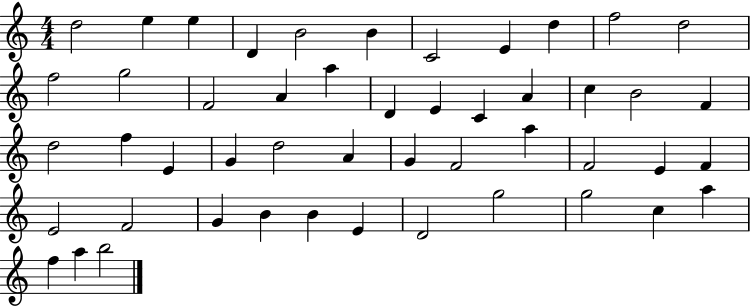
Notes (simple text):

D5/h E5/q E5/q D4/q B4/h B4/q C4/h E4/q D5/q F5/h D5/h F5/h G5/h F4/h A4/q A5/q D4/q E4/q C4/q A4/q C5/q B4/h F4/q D5/h F5/q E4/q G4/q D5/h A4/q G4/q F4/h A5/q F4/h E4/q F4/q E4/h F4/h G4/q B4/q B4/q E4/q D4/h G5/h G5/h C5/q A5/q F5/q A5/q B5/h